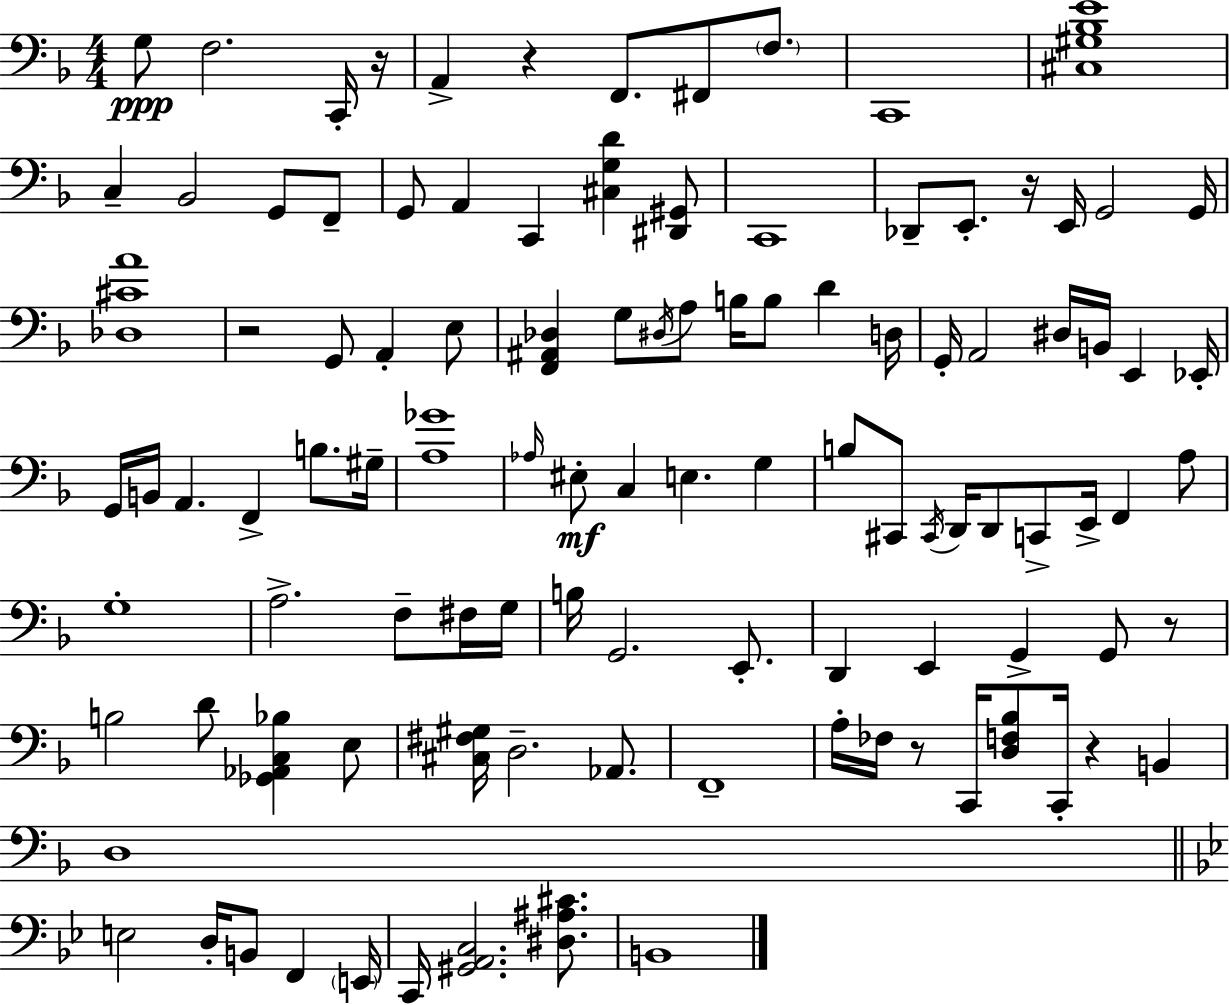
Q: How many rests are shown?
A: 7